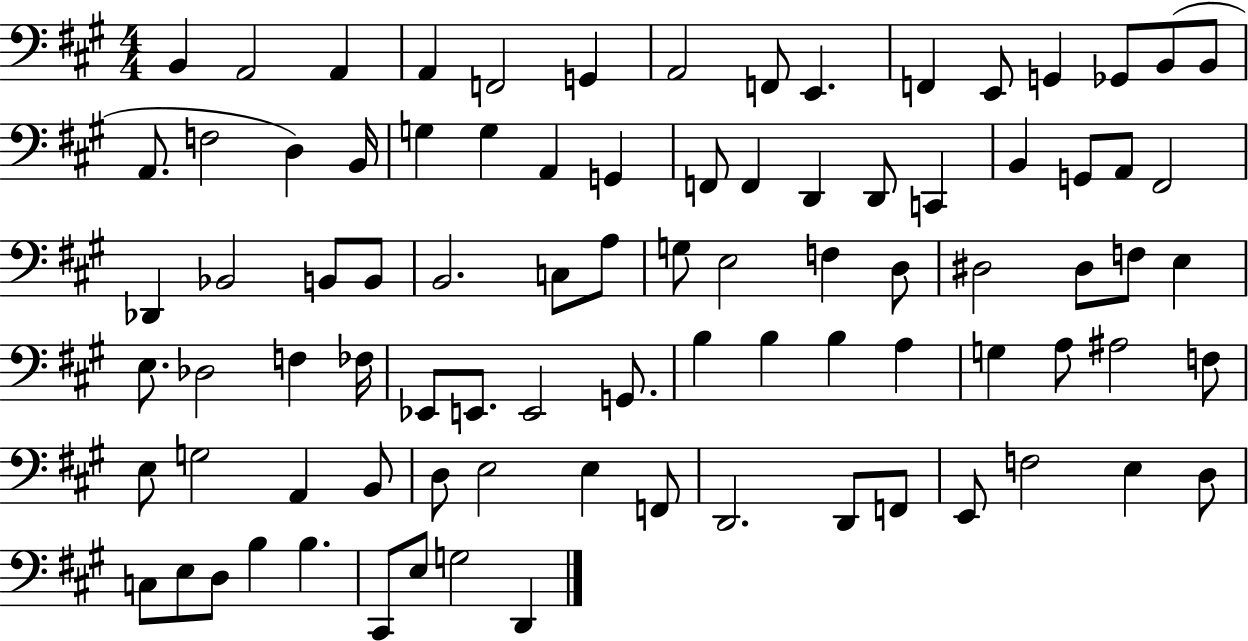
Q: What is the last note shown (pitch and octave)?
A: D2